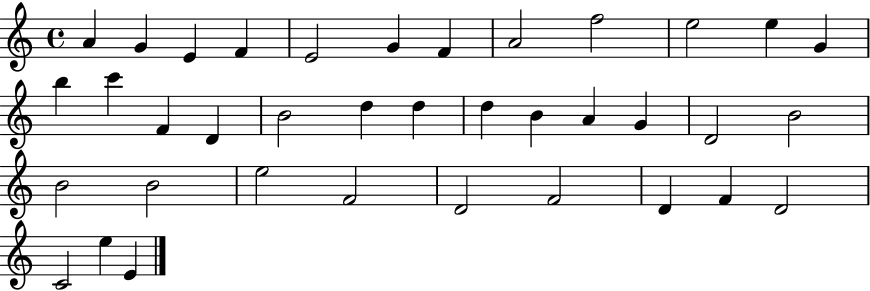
{
  \clef treble
  \time 4/4
  \defaultTimeSignature
  \key c \major
  a'4 g'4 e'4 f'4 | e'2 g'4 f'4 | a'2 f''2 | e''2 e''4 g'4 | \break b''4 c'''4 f'4 d'4 | b'2 d''4 d''4 | d''4 b'4 a'4 g'4 | d'2 b'2 | \break b'2 b'2 | e''2 f'2 | d'2 f'2 | d'4 f'4 d'2 | \break c'2 e''4 e'4 | \bar "|."
}